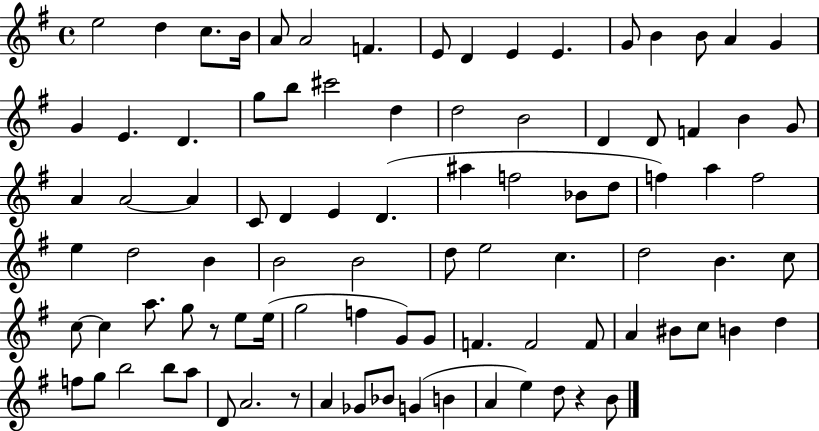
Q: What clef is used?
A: treble